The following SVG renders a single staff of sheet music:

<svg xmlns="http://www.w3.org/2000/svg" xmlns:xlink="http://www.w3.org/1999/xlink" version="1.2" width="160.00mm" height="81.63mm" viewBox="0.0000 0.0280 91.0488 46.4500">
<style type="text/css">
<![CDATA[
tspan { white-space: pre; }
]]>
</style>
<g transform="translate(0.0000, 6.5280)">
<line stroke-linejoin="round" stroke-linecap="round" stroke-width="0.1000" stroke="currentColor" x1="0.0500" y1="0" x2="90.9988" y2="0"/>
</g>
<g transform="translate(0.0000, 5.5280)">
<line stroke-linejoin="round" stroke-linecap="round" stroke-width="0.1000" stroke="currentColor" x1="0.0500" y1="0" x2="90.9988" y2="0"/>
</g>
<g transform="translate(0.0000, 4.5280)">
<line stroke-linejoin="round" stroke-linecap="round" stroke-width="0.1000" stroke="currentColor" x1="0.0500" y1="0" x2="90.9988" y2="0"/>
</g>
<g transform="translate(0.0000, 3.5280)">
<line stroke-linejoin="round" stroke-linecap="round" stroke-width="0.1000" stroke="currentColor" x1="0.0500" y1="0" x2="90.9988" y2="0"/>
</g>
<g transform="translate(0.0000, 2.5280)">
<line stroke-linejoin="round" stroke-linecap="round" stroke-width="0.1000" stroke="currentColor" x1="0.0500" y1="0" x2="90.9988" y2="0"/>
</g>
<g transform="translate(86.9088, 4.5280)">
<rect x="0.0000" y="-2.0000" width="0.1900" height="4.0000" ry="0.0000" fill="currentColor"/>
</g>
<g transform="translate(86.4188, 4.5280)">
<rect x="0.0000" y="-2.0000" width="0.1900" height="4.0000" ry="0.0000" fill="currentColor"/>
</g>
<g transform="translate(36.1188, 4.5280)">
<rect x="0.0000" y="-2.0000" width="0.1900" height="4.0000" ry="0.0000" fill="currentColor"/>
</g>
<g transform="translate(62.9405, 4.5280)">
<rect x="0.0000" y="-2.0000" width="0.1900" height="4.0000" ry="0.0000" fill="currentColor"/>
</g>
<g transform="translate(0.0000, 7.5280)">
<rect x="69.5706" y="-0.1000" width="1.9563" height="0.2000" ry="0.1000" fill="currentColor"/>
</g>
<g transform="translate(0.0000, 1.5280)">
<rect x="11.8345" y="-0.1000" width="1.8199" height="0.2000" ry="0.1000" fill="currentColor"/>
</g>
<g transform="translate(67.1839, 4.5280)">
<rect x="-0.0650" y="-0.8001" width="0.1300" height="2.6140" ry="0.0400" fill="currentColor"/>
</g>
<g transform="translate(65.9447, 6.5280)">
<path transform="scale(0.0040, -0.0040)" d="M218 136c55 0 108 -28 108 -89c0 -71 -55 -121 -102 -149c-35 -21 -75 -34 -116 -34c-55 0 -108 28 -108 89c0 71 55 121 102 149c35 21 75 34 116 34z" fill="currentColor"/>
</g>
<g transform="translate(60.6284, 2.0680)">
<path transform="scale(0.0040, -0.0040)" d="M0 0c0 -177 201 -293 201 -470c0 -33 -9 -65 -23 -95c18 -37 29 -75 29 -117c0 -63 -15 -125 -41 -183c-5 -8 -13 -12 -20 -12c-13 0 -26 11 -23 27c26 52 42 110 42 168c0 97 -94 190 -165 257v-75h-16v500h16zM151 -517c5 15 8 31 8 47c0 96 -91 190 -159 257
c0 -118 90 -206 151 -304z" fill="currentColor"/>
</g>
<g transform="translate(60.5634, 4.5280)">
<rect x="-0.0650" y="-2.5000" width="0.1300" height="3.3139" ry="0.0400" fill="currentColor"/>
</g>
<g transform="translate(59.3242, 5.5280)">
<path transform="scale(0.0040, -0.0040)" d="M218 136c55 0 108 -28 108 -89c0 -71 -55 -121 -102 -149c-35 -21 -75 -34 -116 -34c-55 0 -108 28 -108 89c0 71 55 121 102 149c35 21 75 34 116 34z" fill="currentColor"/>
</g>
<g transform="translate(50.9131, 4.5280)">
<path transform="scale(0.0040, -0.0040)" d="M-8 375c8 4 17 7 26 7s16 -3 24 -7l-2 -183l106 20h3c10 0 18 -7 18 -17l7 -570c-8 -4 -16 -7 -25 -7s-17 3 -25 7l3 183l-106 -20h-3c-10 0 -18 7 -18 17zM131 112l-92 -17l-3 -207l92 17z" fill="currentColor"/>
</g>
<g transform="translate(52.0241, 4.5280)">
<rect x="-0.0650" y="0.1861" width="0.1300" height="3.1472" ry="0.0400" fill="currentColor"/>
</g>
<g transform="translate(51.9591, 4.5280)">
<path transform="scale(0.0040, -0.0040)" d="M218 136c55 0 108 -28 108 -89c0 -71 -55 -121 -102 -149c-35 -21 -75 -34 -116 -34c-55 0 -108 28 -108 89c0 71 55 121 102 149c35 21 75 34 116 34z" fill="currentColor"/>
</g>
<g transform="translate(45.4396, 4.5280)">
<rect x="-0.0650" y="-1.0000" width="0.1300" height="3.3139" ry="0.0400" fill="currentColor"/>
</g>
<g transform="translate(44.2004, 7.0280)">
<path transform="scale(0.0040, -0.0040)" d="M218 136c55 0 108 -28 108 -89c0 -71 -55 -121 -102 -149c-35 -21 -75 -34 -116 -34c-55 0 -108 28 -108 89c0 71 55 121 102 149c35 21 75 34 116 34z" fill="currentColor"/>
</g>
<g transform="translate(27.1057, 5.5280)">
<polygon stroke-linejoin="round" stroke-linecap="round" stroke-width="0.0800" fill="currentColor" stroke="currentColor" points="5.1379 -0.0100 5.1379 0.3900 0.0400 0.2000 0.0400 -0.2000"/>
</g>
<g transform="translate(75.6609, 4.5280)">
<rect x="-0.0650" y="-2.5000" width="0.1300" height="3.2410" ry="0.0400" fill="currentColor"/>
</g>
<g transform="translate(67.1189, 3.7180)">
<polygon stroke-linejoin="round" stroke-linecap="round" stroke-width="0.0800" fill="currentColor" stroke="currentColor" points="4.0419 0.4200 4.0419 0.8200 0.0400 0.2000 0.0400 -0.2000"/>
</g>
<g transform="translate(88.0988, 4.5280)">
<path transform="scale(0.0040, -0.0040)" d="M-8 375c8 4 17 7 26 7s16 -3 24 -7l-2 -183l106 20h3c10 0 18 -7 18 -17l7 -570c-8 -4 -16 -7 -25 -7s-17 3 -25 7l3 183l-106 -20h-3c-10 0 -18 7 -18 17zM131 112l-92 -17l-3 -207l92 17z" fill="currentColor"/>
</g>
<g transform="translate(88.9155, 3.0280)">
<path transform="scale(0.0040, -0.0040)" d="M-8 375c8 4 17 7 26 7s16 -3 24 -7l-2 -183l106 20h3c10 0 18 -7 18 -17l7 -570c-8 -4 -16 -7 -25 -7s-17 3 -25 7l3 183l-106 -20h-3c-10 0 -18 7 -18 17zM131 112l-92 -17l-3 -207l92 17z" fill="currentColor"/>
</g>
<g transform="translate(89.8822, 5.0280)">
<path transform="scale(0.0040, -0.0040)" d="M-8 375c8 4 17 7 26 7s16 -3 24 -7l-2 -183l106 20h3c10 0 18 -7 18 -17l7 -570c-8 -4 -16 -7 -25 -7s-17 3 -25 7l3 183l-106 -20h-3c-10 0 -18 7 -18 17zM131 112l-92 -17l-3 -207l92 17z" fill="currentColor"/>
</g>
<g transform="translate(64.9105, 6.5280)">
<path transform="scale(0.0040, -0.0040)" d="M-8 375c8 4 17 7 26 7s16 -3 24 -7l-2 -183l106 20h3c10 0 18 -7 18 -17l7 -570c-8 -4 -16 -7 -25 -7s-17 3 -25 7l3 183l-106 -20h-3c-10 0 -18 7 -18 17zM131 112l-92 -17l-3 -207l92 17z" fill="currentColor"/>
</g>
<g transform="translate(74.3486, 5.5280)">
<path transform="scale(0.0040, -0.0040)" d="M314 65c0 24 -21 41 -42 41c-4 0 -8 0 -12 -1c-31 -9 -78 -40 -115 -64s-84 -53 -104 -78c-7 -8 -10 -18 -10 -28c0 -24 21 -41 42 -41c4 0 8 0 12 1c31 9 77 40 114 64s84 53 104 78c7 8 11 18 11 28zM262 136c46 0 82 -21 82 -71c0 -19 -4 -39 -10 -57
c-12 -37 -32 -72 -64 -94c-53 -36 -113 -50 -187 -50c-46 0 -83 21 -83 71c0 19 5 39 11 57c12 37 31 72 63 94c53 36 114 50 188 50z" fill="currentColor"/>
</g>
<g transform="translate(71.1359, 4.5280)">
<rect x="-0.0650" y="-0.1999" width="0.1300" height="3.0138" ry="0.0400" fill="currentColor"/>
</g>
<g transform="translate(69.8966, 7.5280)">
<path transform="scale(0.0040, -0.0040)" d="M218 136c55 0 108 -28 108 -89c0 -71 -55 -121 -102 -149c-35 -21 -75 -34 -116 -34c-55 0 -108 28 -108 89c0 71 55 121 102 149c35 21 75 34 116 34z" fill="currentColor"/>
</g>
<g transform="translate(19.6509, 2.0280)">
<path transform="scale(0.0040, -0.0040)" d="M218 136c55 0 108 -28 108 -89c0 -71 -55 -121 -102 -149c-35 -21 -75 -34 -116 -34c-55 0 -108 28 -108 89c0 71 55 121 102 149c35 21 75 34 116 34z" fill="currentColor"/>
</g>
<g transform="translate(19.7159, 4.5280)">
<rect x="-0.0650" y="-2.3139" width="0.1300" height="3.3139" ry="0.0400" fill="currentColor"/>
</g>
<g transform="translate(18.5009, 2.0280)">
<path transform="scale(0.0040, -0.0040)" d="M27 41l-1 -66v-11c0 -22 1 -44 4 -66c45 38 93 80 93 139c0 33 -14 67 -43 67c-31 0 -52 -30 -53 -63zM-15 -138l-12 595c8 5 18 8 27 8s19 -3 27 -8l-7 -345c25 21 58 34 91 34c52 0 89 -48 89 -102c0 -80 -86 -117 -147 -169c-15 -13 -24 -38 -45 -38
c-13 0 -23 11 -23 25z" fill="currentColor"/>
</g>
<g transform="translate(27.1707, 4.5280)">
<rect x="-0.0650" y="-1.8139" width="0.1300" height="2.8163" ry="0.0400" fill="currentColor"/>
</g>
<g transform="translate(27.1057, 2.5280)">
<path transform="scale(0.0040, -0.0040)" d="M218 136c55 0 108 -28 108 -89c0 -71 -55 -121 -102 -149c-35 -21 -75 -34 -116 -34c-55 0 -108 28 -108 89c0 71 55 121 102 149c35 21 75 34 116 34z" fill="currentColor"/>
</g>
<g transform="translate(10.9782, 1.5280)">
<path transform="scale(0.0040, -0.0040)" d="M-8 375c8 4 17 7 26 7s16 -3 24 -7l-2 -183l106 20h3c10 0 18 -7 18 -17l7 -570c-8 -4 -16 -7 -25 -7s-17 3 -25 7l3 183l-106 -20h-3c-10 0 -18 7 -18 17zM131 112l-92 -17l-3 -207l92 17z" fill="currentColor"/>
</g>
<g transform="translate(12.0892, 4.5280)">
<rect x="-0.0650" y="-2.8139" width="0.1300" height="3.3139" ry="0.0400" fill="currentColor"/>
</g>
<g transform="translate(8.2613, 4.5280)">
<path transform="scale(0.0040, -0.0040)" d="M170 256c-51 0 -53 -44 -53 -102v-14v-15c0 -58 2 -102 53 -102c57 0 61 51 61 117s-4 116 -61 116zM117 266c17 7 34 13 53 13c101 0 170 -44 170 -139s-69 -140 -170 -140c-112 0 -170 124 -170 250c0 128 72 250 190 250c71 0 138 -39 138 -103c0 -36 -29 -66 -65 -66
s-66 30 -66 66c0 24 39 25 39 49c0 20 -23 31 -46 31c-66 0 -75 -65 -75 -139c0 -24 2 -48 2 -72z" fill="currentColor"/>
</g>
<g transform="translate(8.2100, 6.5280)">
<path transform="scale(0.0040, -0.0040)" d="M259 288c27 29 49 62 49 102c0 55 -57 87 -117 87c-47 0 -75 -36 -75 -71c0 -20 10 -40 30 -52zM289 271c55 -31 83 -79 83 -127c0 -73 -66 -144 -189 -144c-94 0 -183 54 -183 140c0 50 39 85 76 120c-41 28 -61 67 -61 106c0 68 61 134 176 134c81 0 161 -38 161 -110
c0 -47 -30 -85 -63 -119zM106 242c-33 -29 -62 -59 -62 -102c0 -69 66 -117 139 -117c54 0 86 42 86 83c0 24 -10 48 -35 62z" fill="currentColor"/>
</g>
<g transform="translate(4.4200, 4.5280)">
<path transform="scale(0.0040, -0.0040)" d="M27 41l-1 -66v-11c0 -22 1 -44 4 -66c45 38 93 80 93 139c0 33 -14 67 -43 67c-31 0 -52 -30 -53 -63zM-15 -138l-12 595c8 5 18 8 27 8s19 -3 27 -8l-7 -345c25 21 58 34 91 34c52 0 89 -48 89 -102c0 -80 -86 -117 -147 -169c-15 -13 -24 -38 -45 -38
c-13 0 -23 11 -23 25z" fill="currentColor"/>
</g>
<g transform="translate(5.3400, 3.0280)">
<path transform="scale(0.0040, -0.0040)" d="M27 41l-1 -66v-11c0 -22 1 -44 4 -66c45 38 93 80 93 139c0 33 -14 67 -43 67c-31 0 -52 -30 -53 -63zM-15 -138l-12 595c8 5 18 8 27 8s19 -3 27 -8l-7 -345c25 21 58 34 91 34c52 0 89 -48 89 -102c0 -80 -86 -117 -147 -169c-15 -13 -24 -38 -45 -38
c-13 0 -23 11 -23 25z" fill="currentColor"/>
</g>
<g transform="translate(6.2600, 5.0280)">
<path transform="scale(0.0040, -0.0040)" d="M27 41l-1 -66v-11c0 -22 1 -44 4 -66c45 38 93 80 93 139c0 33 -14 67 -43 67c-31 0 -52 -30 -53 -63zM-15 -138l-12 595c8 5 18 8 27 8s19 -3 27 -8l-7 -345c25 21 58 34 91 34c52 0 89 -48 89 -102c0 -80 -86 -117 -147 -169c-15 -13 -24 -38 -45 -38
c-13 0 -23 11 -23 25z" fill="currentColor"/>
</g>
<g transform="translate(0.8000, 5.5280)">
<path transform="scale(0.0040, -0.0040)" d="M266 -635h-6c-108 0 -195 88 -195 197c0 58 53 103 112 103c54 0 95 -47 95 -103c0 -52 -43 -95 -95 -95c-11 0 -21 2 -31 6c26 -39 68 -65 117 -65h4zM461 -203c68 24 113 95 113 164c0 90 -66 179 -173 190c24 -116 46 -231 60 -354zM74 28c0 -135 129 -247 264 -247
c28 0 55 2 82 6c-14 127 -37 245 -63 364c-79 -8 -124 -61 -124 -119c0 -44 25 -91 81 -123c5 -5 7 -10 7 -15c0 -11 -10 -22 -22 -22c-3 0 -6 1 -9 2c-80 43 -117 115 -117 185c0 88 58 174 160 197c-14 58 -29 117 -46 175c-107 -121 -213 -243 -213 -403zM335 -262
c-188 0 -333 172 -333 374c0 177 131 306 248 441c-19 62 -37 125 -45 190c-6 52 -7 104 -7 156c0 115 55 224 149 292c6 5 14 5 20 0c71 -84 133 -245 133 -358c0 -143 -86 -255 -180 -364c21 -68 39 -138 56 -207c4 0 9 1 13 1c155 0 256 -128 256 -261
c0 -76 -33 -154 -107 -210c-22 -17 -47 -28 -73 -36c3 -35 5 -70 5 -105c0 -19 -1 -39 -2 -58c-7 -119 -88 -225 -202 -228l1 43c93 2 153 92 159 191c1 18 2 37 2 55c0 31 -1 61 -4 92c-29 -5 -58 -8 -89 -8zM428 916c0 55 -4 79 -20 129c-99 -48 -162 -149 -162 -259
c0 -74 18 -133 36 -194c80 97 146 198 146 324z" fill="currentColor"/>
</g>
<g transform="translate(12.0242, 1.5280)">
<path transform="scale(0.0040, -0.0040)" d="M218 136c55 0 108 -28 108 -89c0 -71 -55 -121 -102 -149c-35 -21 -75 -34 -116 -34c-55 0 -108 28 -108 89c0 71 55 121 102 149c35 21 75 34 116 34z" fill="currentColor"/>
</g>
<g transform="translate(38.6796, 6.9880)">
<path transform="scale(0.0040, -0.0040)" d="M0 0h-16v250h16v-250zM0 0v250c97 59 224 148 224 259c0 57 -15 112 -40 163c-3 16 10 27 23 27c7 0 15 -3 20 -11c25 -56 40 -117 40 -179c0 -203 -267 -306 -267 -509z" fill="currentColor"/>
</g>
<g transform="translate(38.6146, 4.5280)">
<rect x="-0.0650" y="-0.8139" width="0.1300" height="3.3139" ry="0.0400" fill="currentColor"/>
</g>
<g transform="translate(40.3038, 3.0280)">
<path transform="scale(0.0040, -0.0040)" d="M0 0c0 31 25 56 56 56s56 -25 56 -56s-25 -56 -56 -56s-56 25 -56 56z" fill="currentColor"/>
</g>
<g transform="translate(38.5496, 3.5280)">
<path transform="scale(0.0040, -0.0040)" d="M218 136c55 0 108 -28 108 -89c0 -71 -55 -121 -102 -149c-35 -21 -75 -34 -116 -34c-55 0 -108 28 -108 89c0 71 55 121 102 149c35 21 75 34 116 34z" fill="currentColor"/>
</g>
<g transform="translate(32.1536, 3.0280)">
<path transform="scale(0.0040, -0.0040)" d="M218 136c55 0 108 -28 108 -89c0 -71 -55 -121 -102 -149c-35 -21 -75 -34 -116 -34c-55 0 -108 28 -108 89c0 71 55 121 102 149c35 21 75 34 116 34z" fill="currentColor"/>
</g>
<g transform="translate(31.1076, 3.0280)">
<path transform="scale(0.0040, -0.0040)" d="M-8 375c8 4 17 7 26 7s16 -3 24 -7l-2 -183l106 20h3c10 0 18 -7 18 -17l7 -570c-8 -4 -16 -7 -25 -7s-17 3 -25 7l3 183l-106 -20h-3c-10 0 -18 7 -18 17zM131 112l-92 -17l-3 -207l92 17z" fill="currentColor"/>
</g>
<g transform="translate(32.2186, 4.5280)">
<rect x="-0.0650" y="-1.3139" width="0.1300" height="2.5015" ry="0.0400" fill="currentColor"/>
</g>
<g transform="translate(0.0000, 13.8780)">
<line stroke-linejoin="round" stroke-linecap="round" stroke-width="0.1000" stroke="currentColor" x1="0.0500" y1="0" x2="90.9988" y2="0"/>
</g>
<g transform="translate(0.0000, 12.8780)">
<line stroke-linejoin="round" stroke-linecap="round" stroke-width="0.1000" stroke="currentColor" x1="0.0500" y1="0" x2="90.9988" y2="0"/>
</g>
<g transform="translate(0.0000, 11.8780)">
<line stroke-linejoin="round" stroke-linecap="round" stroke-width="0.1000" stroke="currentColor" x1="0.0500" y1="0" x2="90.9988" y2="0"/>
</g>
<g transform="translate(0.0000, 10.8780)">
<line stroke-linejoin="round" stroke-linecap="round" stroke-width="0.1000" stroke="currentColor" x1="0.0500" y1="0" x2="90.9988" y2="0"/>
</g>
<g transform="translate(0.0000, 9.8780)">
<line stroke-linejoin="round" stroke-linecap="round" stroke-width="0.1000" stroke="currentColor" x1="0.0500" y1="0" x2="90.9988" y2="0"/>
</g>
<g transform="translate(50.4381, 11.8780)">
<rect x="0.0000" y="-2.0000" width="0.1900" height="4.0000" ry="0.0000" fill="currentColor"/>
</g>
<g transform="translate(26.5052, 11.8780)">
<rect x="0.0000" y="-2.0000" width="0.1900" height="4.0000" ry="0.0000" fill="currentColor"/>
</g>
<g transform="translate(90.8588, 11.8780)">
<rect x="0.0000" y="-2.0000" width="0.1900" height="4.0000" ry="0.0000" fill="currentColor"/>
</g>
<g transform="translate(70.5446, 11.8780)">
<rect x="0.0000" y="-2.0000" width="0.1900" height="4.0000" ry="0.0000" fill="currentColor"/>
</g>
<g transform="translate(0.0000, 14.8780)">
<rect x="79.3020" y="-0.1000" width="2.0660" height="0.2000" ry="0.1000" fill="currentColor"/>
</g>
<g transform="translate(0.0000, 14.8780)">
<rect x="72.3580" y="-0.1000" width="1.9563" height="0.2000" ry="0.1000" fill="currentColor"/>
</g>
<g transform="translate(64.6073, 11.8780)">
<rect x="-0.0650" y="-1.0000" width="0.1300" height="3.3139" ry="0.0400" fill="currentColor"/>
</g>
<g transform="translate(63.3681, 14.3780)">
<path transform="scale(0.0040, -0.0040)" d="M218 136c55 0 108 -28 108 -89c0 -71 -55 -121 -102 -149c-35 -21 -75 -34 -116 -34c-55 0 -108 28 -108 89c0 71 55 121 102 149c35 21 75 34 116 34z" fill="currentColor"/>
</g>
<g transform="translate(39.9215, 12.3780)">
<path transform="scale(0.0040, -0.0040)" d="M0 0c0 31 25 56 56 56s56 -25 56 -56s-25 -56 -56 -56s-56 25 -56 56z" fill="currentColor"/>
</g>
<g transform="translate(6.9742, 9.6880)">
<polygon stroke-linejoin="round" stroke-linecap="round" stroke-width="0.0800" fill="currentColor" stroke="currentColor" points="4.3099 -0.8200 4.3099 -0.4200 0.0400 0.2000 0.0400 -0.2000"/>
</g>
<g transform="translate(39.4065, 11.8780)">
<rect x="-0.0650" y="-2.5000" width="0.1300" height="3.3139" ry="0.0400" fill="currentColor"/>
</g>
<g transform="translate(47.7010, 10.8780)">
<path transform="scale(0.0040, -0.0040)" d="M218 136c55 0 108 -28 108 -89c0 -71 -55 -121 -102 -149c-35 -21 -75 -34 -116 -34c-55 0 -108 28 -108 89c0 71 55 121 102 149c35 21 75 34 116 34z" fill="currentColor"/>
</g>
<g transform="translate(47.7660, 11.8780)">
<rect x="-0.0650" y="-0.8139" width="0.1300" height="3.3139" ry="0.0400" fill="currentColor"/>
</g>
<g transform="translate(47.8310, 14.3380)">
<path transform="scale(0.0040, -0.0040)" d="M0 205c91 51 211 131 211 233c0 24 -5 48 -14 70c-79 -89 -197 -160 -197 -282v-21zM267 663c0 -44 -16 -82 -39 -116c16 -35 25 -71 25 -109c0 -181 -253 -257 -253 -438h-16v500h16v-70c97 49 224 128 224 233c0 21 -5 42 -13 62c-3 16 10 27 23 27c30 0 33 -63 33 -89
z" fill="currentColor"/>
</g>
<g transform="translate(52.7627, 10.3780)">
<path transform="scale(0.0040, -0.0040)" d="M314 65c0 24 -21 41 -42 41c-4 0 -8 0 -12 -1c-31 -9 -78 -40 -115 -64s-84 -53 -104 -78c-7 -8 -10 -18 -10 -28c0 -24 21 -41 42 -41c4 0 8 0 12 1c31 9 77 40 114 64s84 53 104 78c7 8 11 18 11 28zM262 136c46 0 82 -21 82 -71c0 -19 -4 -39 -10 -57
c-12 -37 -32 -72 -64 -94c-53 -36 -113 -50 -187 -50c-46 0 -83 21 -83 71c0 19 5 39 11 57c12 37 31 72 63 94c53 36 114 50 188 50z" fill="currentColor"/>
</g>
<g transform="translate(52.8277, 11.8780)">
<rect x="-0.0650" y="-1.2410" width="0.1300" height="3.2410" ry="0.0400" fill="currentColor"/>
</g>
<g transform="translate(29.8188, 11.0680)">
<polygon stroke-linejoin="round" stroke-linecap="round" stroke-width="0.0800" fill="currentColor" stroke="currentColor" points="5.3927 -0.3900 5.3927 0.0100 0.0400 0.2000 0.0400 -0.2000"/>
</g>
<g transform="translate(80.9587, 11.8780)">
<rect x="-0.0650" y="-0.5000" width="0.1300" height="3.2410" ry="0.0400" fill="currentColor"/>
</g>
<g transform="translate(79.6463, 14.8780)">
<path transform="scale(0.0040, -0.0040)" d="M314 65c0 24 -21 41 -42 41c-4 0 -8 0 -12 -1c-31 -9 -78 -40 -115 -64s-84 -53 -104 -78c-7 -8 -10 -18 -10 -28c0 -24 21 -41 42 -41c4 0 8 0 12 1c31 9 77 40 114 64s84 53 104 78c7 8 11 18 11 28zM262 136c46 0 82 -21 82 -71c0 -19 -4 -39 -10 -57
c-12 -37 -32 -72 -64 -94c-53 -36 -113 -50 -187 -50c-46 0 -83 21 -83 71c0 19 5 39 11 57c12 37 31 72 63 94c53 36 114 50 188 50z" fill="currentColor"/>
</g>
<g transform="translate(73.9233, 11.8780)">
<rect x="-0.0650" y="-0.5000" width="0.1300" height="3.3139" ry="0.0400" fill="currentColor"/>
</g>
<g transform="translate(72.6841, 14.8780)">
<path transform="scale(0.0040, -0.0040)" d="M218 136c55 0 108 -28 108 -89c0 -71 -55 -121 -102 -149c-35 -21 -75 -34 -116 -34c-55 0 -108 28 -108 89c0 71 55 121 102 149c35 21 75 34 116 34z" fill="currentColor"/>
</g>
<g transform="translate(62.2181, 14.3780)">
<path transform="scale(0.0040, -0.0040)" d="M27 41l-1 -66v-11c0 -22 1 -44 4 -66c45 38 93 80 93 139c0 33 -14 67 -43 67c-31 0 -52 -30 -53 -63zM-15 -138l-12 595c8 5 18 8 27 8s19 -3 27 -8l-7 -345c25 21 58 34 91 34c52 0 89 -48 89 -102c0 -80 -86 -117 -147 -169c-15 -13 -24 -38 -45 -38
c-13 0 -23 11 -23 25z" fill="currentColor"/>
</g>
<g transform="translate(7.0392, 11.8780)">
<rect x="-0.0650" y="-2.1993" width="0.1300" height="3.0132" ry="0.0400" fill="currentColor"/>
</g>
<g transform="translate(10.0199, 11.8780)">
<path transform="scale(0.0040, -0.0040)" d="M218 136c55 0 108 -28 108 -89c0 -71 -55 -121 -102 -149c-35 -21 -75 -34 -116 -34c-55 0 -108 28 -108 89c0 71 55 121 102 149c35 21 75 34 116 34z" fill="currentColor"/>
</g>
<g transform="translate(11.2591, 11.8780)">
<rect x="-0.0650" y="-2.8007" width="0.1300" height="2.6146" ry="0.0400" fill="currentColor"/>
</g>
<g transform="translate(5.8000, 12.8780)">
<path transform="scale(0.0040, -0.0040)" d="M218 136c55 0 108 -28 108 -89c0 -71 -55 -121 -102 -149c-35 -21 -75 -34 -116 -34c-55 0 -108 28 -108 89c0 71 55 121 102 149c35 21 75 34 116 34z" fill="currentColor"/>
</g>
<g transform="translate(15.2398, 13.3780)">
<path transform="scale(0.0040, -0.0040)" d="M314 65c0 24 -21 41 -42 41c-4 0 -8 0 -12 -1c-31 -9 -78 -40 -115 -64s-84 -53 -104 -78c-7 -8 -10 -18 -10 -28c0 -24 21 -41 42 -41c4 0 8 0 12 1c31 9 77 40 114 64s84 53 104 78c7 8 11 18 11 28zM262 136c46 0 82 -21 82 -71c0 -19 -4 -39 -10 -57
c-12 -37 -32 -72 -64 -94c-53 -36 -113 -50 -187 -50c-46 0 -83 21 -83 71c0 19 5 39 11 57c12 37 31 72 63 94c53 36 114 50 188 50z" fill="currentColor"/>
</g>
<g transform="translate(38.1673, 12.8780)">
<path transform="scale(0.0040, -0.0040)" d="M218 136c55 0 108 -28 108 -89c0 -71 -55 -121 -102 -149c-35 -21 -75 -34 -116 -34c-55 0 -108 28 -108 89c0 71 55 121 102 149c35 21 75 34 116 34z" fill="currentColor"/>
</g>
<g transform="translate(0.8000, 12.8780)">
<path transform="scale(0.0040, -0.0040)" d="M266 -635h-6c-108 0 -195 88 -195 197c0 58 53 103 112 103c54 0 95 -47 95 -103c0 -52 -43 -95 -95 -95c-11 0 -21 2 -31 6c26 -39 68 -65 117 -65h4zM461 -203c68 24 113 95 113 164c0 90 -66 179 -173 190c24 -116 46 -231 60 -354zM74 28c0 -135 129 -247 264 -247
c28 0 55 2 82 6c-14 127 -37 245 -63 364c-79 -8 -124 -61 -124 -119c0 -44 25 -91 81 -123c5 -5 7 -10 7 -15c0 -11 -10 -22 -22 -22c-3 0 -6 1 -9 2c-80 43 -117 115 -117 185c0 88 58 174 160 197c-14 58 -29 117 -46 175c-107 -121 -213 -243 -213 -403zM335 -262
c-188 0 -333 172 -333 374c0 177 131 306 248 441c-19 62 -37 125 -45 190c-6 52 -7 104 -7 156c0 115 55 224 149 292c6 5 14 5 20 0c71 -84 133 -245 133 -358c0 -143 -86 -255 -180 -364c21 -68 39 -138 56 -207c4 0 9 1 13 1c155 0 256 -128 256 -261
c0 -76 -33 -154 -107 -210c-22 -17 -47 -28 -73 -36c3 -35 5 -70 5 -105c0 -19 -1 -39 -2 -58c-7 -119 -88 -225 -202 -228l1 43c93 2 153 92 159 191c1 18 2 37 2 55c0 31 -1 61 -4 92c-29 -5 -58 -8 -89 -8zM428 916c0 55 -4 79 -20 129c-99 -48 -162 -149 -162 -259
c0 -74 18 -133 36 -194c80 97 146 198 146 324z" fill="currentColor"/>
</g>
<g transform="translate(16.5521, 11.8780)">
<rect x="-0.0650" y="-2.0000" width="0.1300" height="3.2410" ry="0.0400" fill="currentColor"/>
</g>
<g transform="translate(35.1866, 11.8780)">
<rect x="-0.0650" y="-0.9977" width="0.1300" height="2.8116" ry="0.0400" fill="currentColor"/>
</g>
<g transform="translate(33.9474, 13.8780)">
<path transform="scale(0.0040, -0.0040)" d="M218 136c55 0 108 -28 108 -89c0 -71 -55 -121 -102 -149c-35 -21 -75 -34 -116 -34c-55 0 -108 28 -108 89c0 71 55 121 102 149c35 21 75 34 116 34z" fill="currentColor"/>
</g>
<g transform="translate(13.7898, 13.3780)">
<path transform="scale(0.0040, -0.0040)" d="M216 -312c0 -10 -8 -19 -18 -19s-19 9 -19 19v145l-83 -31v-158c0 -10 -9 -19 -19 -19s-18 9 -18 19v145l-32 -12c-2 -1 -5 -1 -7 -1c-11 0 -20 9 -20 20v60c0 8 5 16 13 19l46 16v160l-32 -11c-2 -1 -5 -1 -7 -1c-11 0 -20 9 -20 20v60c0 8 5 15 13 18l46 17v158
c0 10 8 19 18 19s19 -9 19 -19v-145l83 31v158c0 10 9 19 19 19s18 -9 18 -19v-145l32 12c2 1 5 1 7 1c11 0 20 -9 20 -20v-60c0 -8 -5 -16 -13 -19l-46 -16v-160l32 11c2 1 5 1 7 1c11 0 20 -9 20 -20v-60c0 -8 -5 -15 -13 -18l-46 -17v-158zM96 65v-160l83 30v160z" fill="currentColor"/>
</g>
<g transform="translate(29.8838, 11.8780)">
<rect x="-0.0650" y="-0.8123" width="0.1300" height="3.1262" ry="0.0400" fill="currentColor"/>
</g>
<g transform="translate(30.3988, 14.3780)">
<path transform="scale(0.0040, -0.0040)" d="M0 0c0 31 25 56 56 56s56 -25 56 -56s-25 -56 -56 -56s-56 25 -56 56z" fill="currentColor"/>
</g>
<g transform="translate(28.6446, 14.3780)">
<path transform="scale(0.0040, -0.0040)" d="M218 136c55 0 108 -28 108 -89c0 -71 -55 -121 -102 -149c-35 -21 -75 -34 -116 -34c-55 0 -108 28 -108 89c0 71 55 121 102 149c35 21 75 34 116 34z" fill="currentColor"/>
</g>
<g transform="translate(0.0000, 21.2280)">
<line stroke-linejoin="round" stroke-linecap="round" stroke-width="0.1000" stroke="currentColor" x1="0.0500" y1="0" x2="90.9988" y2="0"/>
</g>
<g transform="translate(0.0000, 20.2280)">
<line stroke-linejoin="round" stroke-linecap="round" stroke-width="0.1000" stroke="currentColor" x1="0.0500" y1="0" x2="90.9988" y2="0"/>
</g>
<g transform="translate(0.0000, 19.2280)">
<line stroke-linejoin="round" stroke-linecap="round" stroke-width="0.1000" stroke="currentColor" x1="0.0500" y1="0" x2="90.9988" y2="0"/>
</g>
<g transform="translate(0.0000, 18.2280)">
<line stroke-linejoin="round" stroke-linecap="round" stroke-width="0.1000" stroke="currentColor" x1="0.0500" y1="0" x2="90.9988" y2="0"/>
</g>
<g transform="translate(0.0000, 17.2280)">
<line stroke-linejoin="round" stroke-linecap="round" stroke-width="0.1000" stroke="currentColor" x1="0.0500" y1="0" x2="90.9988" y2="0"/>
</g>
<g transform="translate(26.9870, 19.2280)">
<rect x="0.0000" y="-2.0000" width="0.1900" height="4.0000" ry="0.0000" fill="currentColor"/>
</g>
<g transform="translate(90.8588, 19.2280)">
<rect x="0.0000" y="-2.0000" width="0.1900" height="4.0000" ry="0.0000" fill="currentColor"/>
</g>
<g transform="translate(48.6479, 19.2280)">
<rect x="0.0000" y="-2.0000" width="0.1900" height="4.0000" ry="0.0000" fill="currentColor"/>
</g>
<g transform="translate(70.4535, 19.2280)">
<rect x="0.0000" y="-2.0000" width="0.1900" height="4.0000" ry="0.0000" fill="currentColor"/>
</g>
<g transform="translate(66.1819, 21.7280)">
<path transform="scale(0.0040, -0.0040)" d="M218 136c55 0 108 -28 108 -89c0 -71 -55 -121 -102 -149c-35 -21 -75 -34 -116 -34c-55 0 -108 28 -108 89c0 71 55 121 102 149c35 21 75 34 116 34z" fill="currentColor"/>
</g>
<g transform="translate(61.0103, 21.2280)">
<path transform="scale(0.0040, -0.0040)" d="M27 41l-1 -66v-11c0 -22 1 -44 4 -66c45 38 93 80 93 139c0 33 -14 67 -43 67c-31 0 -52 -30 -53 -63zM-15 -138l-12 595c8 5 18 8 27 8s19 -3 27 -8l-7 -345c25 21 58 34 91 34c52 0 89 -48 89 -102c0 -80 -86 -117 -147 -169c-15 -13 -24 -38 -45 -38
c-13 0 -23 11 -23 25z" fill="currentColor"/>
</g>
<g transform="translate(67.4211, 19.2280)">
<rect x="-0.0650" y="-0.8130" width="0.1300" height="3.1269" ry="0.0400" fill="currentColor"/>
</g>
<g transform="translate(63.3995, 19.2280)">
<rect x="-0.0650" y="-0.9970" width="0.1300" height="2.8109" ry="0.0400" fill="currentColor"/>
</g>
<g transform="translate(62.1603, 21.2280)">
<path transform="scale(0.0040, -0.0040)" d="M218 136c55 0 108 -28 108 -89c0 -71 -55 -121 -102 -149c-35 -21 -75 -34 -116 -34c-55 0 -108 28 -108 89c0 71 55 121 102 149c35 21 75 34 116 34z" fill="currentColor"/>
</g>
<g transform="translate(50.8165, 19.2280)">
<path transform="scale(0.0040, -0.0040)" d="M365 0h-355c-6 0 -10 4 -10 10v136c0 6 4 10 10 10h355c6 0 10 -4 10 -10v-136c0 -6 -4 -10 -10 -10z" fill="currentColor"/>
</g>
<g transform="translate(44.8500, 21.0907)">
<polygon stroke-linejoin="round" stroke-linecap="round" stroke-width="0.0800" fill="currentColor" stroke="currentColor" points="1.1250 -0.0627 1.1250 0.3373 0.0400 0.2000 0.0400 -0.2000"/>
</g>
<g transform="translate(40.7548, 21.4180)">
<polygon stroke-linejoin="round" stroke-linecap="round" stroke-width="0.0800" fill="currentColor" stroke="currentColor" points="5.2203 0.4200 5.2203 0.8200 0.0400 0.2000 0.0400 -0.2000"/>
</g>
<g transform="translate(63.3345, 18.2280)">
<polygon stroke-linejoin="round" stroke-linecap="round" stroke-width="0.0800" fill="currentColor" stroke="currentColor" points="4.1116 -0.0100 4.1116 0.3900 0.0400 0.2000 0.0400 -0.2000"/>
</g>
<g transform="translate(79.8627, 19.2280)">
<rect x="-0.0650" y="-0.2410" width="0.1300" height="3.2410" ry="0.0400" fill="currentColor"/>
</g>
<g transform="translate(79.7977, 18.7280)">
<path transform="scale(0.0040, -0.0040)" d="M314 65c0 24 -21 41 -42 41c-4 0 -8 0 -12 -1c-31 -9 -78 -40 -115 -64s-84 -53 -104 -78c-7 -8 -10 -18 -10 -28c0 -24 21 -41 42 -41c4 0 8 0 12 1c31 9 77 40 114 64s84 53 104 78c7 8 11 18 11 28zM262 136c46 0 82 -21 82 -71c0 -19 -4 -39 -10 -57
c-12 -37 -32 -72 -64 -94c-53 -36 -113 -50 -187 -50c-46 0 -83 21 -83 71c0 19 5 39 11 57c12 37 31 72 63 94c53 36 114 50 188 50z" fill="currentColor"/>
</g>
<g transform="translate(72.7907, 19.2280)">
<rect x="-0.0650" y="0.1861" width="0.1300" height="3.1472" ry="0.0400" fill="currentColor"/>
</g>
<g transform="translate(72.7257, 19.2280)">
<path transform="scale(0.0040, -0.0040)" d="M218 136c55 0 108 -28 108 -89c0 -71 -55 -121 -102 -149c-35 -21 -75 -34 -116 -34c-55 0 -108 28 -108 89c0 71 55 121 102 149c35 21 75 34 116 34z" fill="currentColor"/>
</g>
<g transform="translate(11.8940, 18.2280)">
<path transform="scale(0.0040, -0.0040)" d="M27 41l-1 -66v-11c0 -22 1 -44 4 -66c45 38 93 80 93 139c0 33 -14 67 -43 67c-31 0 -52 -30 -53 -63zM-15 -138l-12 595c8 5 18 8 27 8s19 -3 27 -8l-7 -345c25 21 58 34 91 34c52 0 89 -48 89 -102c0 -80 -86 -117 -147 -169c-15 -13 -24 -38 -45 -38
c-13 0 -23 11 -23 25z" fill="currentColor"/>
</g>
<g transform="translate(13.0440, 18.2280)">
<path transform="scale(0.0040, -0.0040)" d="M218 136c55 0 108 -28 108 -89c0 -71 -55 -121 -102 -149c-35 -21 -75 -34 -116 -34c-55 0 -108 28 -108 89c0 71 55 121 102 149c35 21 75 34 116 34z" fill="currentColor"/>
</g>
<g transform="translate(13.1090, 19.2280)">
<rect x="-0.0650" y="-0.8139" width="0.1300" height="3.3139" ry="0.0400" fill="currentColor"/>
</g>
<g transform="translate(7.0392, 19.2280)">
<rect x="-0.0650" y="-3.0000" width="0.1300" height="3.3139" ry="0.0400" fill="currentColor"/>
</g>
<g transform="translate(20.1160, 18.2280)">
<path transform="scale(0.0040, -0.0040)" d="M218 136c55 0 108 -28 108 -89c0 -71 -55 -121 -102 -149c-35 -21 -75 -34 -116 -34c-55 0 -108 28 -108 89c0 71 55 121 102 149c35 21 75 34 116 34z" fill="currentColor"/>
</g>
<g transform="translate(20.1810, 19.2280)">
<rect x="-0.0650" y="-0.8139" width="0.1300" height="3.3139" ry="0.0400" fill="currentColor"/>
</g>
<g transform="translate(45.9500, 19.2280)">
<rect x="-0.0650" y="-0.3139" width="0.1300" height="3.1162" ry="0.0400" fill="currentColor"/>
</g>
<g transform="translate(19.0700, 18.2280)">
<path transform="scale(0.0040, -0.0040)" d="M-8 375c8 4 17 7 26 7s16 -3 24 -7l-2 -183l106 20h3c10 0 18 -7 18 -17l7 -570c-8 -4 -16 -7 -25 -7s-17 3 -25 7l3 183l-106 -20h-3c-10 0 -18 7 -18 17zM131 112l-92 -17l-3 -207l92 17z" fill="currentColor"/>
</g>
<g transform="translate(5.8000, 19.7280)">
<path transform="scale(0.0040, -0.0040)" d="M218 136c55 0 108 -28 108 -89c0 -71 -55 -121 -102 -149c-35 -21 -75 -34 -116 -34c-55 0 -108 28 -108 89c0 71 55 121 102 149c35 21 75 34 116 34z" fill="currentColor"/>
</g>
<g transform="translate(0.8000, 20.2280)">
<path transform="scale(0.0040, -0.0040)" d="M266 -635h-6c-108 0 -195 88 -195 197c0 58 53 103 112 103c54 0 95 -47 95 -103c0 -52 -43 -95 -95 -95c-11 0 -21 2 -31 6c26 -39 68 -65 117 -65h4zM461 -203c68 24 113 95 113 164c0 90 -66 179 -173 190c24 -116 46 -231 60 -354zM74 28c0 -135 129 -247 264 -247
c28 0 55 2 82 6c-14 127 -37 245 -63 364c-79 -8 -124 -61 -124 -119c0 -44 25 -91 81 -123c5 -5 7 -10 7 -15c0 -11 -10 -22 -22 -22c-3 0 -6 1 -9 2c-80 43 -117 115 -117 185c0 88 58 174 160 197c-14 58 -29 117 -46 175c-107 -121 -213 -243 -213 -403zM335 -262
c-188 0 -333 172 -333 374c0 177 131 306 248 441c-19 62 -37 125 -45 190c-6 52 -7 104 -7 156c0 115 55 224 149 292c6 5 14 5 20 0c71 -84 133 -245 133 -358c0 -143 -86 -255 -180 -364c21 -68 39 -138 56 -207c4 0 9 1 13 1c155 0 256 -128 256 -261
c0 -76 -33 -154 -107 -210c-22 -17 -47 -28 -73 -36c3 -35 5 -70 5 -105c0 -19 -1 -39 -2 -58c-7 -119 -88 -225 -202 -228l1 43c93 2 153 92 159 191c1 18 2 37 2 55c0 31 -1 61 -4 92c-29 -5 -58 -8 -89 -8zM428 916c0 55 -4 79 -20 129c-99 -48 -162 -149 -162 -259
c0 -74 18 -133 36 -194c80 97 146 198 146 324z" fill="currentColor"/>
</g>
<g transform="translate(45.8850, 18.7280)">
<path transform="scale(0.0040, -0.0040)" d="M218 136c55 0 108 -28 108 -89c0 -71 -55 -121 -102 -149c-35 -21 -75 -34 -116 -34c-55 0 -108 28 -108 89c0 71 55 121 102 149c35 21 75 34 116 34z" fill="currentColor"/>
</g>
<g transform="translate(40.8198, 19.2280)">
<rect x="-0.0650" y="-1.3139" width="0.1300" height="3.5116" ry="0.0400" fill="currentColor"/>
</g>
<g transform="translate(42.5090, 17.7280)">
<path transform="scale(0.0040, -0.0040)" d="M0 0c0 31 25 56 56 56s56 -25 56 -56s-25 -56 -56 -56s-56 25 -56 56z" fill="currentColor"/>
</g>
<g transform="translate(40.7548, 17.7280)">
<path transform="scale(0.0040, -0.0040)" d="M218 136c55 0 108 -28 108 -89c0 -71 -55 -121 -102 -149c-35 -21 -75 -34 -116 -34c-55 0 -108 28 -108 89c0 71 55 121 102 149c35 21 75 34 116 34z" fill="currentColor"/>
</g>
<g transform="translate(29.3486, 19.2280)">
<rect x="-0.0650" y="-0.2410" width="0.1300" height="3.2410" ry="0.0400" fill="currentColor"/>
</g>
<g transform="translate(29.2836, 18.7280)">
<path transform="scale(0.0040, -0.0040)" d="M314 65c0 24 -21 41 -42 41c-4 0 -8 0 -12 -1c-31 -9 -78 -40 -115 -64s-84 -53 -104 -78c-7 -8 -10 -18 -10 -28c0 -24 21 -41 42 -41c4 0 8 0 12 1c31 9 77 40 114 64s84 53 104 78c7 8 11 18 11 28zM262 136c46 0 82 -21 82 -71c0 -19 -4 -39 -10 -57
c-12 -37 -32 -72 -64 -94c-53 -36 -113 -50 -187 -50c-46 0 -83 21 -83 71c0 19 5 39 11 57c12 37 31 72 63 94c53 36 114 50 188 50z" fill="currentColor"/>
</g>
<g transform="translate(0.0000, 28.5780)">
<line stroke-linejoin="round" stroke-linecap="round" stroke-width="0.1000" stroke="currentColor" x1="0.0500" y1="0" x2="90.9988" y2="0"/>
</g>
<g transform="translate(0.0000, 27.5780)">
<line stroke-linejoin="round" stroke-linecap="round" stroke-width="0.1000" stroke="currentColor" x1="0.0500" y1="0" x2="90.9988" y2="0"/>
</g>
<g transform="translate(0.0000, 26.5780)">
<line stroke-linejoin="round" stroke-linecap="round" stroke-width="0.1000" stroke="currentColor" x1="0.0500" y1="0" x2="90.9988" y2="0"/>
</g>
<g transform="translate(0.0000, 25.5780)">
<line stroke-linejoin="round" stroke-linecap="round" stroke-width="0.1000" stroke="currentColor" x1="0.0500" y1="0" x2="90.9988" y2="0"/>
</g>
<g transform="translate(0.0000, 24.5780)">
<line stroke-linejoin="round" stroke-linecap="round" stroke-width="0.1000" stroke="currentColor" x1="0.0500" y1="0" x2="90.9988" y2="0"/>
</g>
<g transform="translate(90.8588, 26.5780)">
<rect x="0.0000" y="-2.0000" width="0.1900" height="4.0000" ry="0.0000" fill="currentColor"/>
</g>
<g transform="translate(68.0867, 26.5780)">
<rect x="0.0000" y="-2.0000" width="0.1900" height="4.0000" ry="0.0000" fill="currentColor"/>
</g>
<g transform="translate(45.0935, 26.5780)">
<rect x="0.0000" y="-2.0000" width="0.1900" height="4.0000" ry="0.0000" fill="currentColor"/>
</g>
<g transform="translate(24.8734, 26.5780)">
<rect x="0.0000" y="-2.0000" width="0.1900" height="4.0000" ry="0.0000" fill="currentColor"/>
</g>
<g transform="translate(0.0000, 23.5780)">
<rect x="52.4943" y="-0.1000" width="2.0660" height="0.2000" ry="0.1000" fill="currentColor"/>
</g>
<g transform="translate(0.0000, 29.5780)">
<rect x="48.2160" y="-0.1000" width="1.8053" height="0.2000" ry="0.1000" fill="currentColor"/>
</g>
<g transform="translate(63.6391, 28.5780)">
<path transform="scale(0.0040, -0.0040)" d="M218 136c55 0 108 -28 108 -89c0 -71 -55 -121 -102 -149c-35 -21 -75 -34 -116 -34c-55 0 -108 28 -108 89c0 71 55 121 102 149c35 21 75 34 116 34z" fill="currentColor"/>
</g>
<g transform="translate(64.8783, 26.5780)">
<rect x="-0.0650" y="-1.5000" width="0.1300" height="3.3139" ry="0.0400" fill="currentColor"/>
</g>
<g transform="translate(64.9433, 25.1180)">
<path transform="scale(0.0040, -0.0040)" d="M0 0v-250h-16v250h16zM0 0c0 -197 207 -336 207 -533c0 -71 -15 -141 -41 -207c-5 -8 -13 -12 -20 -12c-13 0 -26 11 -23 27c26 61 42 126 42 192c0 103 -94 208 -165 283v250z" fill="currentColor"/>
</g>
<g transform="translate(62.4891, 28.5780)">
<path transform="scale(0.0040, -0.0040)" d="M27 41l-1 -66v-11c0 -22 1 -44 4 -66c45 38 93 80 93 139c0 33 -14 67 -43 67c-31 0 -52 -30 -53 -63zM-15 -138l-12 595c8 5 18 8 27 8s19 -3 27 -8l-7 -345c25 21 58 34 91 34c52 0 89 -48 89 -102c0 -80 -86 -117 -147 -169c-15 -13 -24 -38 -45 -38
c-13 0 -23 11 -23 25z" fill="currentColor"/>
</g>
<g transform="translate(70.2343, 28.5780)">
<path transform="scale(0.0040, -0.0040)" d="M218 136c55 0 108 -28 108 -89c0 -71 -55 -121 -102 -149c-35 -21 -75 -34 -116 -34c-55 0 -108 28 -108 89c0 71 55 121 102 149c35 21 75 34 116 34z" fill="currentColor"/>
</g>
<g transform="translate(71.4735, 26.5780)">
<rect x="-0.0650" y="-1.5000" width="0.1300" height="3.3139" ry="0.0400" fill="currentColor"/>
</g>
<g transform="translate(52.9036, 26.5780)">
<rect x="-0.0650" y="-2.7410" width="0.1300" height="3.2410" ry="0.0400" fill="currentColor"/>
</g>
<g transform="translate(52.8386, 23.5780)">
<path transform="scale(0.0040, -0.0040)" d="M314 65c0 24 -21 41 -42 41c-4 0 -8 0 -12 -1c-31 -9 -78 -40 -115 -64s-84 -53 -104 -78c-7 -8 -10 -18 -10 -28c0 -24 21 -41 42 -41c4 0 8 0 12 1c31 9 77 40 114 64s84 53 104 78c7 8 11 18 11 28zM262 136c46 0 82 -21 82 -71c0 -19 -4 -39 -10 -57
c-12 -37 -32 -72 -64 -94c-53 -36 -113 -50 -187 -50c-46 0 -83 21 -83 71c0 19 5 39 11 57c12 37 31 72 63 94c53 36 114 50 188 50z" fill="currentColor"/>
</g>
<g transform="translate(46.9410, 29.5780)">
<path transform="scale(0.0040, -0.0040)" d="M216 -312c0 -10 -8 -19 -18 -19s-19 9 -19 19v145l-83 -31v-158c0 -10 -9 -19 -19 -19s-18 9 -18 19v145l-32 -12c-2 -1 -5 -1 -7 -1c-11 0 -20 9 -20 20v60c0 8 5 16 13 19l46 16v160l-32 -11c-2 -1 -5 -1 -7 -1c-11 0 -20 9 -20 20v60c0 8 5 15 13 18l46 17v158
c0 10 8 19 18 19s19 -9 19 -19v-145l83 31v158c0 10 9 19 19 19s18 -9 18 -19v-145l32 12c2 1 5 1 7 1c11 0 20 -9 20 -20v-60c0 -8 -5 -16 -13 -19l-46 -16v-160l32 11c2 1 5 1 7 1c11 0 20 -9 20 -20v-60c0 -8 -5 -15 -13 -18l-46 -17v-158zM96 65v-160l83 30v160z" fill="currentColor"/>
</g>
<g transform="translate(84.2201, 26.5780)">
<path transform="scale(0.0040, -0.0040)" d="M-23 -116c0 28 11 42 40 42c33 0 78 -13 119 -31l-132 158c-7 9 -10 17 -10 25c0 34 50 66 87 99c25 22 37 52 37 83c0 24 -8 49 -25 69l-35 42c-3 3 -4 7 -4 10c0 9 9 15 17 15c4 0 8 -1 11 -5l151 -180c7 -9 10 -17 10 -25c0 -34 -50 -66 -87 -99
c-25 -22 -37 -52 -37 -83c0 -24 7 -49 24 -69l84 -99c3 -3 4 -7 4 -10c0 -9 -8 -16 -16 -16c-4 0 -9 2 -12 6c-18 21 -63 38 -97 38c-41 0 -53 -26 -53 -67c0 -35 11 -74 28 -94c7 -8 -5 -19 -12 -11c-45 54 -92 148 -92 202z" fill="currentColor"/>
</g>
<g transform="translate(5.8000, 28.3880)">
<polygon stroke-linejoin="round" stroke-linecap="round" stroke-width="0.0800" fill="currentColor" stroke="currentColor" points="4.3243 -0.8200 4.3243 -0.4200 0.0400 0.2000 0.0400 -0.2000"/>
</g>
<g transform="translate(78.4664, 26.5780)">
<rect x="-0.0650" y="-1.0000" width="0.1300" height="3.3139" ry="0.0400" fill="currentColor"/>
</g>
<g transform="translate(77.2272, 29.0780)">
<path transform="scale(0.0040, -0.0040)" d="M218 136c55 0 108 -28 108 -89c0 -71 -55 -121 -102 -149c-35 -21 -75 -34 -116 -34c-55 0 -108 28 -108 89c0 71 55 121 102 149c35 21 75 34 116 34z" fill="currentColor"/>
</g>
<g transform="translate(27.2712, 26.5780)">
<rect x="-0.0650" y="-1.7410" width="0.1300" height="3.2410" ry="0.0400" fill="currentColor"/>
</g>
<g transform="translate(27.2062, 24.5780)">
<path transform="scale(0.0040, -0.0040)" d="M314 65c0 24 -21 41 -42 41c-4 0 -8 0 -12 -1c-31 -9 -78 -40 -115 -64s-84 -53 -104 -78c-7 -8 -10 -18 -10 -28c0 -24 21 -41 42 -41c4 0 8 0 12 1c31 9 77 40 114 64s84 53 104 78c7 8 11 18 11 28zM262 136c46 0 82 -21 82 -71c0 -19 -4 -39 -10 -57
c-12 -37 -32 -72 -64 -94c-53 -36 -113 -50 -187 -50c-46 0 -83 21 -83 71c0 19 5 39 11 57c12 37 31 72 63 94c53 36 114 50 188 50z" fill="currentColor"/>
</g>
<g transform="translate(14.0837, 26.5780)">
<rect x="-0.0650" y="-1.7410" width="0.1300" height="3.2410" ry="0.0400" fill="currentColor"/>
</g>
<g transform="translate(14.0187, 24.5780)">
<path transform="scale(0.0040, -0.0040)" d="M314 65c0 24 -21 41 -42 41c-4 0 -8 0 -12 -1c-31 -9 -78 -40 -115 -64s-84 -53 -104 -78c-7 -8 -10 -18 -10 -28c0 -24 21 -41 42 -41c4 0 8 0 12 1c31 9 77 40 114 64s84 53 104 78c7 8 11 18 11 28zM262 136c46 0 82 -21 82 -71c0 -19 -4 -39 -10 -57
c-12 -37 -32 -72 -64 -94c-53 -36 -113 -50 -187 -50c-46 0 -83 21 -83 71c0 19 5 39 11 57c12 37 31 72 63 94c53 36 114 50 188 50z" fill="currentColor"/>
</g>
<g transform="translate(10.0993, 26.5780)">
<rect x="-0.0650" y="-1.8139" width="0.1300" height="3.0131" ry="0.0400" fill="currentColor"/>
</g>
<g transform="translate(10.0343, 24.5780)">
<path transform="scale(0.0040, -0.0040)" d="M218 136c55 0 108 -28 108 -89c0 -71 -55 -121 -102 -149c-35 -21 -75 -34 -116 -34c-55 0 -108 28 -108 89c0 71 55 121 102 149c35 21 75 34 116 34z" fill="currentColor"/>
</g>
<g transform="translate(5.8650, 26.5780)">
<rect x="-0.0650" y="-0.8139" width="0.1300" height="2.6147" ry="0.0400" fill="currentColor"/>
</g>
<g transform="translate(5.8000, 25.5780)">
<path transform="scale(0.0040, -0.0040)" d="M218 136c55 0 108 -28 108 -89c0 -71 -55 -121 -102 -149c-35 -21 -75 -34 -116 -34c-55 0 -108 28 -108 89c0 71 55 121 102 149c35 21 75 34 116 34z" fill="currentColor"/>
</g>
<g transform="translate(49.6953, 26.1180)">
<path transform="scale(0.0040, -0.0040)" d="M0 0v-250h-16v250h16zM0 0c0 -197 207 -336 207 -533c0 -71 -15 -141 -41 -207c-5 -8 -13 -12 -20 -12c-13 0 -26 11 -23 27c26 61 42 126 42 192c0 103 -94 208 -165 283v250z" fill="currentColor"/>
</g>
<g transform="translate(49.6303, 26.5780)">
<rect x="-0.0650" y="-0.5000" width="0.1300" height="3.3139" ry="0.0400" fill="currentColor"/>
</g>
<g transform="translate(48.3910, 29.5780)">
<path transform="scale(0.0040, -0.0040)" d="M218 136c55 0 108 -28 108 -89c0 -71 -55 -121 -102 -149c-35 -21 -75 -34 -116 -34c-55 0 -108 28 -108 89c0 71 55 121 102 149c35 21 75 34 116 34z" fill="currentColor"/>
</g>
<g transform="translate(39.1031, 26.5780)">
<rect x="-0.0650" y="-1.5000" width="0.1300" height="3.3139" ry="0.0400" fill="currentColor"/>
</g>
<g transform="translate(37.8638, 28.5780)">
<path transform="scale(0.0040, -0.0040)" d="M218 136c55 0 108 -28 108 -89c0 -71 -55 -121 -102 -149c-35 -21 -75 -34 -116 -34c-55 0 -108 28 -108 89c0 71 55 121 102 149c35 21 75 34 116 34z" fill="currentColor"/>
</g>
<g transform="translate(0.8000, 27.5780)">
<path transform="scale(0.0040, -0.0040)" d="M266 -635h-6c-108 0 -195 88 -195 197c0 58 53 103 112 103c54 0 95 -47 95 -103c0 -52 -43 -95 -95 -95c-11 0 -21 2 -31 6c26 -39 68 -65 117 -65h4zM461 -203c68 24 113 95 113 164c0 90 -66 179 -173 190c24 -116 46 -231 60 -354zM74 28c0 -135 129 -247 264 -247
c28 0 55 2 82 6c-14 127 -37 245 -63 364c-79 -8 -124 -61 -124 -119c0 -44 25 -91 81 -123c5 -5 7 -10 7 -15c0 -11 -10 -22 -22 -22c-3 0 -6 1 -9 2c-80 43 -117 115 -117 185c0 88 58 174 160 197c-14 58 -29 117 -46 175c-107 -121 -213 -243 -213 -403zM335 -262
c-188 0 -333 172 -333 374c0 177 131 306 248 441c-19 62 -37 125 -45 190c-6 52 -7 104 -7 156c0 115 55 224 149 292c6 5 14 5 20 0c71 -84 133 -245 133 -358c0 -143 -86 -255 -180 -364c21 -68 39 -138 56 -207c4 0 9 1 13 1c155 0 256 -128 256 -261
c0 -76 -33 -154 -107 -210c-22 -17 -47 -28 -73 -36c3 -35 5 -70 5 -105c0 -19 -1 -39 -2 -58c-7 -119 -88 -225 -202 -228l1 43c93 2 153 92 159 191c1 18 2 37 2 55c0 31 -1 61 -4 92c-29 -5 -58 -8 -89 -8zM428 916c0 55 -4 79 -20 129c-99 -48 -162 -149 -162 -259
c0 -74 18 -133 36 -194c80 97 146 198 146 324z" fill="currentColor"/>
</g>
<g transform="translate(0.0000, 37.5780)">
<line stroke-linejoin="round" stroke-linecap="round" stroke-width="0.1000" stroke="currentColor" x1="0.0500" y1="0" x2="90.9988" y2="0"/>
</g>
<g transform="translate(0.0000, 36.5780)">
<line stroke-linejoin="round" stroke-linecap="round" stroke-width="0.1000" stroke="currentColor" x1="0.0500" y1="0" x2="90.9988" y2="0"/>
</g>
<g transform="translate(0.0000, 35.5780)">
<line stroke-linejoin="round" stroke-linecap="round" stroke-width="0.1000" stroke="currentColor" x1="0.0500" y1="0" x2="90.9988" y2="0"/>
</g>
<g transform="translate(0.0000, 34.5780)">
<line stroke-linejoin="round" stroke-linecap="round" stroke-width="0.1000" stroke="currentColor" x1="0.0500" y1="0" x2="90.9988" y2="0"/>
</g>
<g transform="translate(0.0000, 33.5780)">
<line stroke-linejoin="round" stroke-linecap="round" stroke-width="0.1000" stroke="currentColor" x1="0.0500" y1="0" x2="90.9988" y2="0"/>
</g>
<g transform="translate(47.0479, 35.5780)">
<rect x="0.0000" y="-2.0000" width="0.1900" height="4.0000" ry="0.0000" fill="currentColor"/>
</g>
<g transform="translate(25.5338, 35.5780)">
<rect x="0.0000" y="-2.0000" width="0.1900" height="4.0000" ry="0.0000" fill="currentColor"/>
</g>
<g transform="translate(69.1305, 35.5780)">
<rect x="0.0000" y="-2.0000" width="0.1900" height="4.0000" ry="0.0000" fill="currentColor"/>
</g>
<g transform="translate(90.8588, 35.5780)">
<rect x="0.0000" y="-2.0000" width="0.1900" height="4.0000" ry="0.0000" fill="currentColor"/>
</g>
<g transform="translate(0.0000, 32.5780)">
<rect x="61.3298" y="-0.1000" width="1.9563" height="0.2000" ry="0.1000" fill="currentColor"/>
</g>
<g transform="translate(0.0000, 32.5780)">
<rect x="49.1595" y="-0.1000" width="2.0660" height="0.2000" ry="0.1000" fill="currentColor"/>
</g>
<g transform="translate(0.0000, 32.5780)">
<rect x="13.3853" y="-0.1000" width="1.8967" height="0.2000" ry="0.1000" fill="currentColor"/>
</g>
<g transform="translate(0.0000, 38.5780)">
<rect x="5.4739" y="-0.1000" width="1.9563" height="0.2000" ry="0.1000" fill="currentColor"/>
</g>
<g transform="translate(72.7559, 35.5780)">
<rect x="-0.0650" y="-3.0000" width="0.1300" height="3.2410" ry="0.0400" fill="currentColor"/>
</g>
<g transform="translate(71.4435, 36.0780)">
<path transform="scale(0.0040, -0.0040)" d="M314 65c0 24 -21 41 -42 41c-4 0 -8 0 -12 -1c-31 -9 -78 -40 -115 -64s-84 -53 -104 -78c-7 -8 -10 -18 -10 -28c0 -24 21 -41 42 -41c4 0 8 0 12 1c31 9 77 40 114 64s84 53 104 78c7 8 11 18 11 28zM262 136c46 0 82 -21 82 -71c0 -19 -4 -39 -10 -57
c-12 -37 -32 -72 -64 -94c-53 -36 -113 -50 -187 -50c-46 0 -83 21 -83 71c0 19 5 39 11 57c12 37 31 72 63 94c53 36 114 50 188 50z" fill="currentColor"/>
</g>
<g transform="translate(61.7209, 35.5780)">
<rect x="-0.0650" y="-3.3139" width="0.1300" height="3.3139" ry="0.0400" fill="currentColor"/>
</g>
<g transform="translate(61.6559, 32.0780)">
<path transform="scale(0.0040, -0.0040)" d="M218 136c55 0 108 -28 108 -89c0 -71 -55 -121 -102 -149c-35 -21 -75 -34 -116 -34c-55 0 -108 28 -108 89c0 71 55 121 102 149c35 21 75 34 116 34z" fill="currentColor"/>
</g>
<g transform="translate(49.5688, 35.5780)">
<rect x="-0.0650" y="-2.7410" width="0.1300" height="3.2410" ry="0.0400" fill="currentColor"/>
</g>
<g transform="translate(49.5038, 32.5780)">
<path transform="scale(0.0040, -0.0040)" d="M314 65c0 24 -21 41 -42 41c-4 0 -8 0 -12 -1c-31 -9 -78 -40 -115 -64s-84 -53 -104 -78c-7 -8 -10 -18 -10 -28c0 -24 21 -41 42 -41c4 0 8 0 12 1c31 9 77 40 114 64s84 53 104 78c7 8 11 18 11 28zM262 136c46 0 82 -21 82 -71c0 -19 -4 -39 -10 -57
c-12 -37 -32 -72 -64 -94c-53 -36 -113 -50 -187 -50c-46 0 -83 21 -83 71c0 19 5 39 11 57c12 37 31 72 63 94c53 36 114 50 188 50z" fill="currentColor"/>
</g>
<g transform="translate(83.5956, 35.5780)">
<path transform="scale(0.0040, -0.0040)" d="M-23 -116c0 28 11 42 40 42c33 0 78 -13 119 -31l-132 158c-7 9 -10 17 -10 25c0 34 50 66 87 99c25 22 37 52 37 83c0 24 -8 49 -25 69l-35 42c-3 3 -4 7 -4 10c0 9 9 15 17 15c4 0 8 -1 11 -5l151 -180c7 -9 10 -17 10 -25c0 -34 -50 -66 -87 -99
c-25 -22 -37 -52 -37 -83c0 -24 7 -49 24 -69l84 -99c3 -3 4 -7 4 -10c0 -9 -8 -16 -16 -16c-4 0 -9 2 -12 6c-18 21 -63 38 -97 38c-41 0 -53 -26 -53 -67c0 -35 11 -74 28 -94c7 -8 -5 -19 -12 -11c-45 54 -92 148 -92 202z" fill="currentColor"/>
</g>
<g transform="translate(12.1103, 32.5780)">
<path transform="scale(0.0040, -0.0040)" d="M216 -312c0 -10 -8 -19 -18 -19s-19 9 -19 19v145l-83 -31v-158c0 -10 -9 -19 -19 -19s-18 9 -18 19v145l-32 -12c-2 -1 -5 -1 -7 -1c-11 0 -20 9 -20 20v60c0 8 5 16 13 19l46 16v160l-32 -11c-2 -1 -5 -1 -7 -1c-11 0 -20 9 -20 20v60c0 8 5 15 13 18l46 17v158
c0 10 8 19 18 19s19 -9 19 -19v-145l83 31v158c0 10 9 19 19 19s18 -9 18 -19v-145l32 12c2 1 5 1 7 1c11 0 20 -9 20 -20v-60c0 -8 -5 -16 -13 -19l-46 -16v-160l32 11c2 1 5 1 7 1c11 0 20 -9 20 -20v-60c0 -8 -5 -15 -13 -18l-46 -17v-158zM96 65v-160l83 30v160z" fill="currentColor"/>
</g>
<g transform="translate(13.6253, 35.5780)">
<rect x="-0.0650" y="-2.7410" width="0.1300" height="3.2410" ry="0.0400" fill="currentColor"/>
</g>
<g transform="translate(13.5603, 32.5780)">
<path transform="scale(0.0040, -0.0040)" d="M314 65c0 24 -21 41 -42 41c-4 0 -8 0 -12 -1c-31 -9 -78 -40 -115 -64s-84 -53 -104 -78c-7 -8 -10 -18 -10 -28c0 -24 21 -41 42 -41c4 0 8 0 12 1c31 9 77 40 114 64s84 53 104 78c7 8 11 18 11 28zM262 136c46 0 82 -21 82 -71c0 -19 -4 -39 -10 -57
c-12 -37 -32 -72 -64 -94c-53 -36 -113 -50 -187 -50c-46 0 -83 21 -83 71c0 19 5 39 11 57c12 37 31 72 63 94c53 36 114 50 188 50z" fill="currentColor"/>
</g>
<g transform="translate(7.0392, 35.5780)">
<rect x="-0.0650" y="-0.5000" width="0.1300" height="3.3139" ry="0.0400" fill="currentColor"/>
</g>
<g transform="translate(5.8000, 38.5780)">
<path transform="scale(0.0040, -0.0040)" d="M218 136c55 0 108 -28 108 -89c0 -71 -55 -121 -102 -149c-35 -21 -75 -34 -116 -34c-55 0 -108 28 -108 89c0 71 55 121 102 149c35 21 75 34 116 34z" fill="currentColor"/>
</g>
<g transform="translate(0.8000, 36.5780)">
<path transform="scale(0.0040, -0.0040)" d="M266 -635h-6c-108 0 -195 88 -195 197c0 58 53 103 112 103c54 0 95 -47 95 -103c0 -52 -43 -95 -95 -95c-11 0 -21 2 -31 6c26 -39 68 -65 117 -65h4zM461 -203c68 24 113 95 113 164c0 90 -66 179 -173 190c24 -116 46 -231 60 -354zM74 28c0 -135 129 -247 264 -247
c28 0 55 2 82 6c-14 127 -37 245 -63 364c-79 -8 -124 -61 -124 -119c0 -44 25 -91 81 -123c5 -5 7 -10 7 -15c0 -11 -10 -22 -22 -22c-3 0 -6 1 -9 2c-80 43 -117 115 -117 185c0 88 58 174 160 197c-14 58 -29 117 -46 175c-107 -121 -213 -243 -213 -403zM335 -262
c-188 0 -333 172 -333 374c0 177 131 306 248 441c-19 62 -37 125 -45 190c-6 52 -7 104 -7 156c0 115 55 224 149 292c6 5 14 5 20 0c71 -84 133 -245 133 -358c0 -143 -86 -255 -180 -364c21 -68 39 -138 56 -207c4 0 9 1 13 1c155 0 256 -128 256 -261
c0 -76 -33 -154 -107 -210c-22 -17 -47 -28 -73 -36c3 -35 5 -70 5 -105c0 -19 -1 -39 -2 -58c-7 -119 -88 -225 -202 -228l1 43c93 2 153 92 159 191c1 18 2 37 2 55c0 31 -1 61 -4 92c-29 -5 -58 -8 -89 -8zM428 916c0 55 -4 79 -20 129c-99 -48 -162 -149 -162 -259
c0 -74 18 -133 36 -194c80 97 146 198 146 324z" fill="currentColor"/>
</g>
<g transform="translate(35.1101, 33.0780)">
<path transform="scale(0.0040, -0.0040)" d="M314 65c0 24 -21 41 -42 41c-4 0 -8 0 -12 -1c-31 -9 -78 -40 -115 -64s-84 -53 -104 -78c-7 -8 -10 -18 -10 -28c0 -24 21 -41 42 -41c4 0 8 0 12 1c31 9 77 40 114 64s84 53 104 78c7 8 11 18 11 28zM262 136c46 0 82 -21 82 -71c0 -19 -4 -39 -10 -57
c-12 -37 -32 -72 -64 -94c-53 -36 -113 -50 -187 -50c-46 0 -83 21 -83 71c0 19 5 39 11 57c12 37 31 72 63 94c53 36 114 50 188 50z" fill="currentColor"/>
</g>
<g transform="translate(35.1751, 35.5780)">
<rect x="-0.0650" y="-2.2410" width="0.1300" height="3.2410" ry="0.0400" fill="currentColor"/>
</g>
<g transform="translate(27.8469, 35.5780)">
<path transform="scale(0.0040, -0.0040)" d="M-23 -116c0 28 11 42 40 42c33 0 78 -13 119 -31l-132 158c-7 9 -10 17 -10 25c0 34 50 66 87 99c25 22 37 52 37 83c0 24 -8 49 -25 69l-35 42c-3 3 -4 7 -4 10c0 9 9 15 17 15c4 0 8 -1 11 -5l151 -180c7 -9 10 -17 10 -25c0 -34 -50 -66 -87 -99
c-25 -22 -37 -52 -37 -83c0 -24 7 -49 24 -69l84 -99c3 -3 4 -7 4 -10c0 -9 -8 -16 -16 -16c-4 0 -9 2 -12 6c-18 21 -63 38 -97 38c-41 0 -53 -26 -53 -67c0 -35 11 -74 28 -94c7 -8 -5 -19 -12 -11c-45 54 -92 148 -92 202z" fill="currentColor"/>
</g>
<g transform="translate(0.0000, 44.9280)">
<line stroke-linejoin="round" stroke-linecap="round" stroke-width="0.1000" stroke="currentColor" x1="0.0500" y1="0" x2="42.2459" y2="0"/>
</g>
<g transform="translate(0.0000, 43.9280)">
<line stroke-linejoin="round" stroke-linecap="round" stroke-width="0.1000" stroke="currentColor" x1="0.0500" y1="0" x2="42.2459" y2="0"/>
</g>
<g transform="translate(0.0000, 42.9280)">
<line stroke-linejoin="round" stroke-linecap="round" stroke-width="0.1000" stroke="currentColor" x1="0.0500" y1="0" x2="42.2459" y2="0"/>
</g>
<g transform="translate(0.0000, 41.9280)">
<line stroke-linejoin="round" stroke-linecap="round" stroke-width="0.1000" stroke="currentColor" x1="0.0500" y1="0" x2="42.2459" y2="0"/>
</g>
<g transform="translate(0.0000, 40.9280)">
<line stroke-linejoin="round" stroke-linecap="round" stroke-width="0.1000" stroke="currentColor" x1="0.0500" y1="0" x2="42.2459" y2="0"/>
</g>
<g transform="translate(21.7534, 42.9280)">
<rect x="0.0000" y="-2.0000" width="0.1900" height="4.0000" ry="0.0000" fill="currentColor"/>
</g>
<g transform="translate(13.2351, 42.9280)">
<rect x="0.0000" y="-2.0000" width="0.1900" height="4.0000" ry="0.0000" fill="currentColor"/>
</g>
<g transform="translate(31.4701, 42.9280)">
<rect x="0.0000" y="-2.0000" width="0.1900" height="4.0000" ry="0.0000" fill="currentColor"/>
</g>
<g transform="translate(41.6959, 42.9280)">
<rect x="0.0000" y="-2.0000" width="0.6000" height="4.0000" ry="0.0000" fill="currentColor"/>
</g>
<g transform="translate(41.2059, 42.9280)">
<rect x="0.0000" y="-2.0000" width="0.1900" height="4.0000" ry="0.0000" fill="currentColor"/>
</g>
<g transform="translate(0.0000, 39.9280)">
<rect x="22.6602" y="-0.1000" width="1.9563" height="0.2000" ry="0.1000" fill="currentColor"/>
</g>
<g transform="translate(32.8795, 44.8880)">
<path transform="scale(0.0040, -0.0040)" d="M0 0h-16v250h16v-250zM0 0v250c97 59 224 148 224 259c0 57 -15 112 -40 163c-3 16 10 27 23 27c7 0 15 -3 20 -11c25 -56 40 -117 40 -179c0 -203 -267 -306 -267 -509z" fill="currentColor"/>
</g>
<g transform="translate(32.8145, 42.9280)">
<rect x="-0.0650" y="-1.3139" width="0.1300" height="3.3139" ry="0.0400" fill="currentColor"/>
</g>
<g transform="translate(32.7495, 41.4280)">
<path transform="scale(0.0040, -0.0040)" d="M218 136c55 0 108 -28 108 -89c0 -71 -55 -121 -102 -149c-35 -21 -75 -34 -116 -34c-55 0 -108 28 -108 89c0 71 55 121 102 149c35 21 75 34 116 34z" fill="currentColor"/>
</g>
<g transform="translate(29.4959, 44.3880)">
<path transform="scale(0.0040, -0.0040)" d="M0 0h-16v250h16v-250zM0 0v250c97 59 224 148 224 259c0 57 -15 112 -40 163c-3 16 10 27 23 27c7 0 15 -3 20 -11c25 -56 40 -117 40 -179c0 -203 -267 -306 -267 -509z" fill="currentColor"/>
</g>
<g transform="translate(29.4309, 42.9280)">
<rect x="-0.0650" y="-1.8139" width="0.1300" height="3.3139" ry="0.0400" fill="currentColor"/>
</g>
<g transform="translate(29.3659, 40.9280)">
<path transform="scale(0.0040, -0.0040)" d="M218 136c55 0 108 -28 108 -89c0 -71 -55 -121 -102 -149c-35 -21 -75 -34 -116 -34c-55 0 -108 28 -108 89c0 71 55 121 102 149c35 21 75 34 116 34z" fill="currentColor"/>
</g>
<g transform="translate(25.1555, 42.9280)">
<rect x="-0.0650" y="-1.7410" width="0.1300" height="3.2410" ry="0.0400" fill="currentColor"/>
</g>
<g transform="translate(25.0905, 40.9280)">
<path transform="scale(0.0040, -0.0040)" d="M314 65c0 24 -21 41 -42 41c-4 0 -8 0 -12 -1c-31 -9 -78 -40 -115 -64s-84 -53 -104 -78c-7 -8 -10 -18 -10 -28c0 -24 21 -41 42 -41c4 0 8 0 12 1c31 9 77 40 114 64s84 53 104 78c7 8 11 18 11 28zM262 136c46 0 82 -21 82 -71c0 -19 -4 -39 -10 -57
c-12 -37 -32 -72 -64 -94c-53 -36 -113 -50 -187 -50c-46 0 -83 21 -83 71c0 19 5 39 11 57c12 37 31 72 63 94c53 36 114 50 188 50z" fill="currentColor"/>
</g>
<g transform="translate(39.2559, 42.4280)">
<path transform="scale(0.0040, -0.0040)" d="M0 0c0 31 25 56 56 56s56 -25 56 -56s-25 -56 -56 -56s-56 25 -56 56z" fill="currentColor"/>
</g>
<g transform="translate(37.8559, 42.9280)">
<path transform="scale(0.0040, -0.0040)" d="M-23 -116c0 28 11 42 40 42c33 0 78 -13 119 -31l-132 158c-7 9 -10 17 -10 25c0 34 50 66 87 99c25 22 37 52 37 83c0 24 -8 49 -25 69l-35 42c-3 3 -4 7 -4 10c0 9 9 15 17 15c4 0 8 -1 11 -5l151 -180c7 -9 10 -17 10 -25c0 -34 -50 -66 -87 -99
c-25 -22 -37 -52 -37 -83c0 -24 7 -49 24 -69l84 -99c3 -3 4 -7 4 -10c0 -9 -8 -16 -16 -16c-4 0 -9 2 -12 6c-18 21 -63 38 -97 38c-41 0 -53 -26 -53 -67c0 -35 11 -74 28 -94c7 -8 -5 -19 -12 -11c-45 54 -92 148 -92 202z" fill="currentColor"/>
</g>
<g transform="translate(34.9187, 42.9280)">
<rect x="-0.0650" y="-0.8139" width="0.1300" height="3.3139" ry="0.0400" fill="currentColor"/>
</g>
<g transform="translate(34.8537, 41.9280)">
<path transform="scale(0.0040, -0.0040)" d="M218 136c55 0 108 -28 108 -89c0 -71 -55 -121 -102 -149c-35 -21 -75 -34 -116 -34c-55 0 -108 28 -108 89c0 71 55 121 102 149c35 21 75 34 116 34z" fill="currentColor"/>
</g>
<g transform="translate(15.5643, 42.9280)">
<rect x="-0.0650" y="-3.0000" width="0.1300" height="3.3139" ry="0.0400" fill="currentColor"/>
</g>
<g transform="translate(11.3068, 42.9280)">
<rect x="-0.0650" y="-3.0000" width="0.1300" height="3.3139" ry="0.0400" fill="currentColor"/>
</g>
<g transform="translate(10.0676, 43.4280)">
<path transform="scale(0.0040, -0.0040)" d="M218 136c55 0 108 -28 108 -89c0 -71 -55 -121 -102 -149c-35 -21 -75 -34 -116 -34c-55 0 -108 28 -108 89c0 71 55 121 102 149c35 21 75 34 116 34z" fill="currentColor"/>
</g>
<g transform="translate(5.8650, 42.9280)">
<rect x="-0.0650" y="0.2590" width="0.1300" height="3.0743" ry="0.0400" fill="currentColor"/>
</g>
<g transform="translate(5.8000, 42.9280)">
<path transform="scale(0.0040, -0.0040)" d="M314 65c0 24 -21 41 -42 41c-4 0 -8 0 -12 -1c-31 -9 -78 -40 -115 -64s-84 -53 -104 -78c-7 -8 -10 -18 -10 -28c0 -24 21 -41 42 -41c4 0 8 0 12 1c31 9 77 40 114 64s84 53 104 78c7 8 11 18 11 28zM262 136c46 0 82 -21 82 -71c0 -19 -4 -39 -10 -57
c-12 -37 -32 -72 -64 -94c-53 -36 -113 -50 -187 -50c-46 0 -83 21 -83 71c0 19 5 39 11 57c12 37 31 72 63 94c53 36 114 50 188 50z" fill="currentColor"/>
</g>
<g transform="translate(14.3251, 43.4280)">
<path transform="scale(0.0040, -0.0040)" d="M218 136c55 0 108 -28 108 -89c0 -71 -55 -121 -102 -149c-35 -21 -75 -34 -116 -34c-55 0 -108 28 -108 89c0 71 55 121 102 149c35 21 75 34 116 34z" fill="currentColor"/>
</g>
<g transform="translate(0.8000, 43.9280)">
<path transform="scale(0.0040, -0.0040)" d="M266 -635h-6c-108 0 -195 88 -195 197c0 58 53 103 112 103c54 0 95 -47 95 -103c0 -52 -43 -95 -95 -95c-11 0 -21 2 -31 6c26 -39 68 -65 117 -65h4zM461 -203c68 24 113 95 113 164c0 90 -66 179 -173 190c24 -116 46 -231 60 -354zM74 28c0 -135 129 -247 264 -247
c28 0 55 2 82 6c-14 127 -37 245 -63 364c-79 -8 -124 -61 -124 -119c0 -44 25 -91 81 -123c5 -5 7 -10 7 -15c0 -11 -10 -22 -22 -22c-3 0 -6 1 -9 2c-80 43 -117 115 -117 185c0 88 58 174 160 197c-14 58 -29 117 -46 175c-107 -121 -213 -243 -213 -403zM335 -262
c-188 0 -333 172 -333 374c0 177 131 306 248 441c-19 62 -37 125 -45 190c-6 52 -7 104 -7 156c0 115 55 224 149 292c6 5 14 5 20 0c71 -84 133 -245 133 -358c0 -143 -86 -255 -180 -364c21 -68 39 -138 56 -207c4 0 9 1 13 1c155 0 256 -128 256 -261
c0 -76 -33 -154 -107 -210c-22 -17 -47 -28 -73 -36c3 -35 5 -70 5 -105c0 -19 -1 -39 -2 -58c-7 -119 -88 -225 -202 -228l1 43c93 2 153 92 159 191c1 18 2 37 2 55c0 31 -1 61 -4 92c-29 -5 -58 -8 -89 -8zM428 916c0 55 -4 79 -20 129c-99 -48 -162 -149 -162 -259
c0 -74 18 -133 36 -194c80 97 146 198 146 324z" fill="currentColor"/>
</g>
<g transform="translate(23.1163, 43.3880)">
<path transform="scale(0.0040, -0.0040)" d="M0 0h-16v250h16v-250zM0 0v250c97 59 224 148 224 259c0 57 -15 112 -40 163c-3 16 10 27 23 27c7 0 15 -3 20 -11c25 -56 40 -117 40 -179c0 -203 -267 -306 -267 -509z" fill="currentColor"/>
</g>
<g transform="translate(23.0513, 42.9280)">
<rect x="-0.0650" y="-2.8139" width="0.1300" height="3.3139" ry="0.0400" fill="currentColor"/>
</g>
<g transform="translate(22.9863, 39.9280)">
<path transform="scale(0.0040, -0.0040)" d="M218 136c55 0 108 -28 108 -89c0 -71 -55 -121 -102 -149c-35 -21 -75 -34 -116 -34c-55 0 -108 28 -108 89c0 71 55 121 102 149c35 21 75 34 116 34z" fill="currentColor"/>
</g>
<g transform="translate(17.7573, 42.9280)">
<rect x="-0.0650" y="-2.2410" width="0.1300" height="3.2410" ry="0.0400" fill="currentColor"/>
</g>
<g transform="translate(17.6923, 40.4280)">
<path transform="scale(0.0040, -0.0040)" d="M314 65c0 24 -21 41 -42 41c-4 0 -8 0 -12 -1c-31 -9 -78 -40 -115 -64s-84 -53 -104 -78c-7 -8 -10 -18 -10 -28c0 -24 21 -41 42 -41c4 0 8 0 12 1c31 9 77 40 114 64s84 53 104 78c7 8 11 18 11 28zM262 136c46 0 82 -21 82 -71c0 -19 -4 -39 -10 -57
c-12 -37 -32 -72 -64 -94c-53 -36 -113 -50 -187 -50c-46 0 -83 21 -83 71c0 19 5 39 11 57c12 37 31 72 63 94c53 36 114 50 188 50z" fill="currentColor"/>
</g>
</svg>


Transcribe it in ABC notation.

X:1
T:
M:6/8
L:1/8
K:Eb
=a2 _g2 f =e | d3/2 D2 =B2 G/2 | =E C G4 ||
K:C
G B ^F4 | D3/2 E G3 d/2 | e4 _D2 | C2 C4 |
A2 _d2 =d2 | c4 e3/2 c/2 | z4 _E D | B2 c4 |
d f f4 | f4 E2 | ^C a4 _E | E2 D2 z2 |
C2 ^a4 | z2 g4 | a4 b2 | A4 z2 |
B4 A2 | A2 g4 | a f4 f | e d2 z3 |]